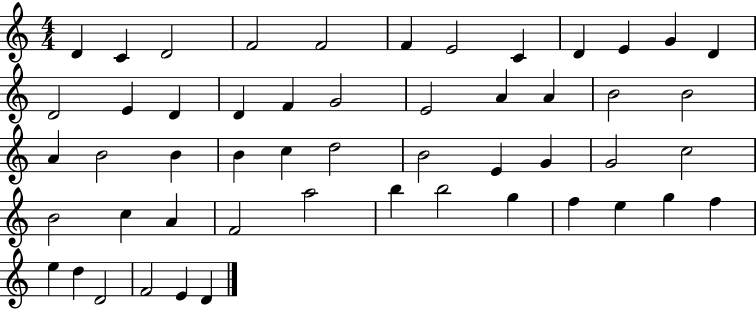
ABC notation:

X:1
T:
M:4/4
L:1/8
K:C
D2 C2 D4 | F4 F4 | F2 E4 C2 | D2 E2 G2 D2 |
D4 E2 D2 | D2 F2 G4 | E4 A2 A2 | B4 B4 |
A2 B4 B2 | B2 c2 d4 | B4 E2 G2 | G4 c4 |
B4 c2 A2 | F4 a4 | b2 b4 g2 | f2 e2 g2 f2 |
e2 d2 D4 | F4 E2 D2 |]